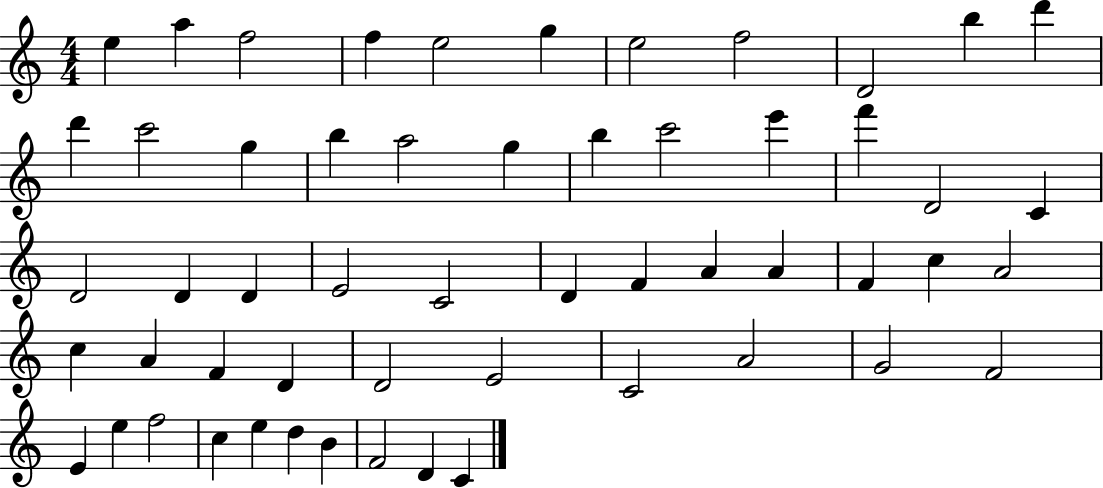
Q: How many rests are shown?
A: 0